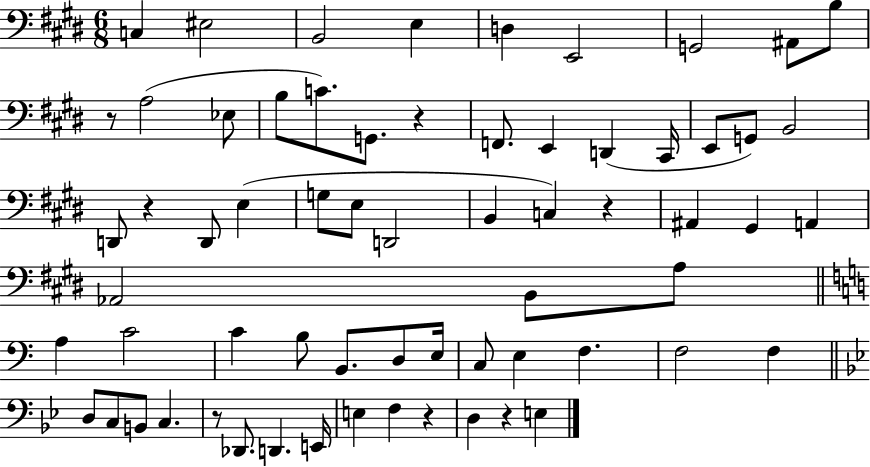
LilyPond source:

{
  \clef bass
  \numericTimeSignature
  \time 6/8
  \key e \major
  c4 eis2 | b,2 e4 | d4 e,2 | g,2 ais,8 b8 | \break r8 a2( ees8 | b8 c'8.) g,8. r4 | f,8. e,4 d,4( cis,16 | e,8 g,8) b,2 | \break d,8 r4 d,8 e4( | g8 e8 d,2 | b,4 c4) r4 | ais,4 gis,4 a,4 | \break aes,2 b,8 a8 | \bar "||" \break \key c \major a4 c'2 | c'4 b8 b,8. d8 e16 | c8 e4 f4. | f2 f4 | \break \bar "||" \break \key bes \major d8 c8 b,8 c4. | r8 des,8. d,4. e,16 | e4 f4 r4 | d4 r4 e4 | \break \bar "|."
}